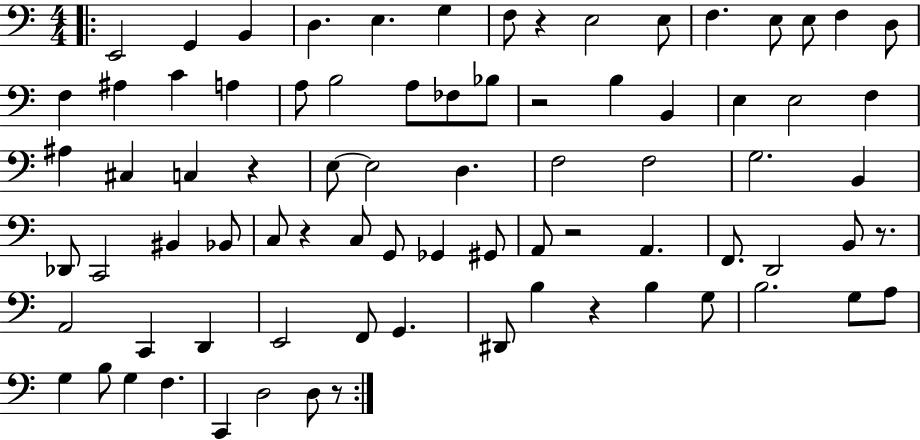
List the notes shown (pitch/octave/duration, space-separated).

E2/h G2/q B2/q D3/q. E3/q. G3/q F3/e R/q E3/h E3/e F3/q. E3/e E3/e F3/q D3/e F3/q A#3/q C4/q A3/q A3/e B3/h A3/e Fb3/e Bb3/e R/h B3/q B2/q E3/q E3/h F3/q A#3/q C#3/q C3/q R/q E3/e E3/h D3/q. F3/h F3/h G3/h. B2/q Db2/e C2/h B#2/q Bb2/e C3/e R/q C3/e G2/e Gb2/q G#2/e A2/e R/h A2/q. F2/e. D2/h B2/e R/e. A2/h C2/q D2/q E2/h F2/e G2/q. D#2/e B3/q R/q B3/q G3/e B3/h. G3/e A3/e G3/q B3/e G3/q F3/q. C2/q D3/h D3/e R/e